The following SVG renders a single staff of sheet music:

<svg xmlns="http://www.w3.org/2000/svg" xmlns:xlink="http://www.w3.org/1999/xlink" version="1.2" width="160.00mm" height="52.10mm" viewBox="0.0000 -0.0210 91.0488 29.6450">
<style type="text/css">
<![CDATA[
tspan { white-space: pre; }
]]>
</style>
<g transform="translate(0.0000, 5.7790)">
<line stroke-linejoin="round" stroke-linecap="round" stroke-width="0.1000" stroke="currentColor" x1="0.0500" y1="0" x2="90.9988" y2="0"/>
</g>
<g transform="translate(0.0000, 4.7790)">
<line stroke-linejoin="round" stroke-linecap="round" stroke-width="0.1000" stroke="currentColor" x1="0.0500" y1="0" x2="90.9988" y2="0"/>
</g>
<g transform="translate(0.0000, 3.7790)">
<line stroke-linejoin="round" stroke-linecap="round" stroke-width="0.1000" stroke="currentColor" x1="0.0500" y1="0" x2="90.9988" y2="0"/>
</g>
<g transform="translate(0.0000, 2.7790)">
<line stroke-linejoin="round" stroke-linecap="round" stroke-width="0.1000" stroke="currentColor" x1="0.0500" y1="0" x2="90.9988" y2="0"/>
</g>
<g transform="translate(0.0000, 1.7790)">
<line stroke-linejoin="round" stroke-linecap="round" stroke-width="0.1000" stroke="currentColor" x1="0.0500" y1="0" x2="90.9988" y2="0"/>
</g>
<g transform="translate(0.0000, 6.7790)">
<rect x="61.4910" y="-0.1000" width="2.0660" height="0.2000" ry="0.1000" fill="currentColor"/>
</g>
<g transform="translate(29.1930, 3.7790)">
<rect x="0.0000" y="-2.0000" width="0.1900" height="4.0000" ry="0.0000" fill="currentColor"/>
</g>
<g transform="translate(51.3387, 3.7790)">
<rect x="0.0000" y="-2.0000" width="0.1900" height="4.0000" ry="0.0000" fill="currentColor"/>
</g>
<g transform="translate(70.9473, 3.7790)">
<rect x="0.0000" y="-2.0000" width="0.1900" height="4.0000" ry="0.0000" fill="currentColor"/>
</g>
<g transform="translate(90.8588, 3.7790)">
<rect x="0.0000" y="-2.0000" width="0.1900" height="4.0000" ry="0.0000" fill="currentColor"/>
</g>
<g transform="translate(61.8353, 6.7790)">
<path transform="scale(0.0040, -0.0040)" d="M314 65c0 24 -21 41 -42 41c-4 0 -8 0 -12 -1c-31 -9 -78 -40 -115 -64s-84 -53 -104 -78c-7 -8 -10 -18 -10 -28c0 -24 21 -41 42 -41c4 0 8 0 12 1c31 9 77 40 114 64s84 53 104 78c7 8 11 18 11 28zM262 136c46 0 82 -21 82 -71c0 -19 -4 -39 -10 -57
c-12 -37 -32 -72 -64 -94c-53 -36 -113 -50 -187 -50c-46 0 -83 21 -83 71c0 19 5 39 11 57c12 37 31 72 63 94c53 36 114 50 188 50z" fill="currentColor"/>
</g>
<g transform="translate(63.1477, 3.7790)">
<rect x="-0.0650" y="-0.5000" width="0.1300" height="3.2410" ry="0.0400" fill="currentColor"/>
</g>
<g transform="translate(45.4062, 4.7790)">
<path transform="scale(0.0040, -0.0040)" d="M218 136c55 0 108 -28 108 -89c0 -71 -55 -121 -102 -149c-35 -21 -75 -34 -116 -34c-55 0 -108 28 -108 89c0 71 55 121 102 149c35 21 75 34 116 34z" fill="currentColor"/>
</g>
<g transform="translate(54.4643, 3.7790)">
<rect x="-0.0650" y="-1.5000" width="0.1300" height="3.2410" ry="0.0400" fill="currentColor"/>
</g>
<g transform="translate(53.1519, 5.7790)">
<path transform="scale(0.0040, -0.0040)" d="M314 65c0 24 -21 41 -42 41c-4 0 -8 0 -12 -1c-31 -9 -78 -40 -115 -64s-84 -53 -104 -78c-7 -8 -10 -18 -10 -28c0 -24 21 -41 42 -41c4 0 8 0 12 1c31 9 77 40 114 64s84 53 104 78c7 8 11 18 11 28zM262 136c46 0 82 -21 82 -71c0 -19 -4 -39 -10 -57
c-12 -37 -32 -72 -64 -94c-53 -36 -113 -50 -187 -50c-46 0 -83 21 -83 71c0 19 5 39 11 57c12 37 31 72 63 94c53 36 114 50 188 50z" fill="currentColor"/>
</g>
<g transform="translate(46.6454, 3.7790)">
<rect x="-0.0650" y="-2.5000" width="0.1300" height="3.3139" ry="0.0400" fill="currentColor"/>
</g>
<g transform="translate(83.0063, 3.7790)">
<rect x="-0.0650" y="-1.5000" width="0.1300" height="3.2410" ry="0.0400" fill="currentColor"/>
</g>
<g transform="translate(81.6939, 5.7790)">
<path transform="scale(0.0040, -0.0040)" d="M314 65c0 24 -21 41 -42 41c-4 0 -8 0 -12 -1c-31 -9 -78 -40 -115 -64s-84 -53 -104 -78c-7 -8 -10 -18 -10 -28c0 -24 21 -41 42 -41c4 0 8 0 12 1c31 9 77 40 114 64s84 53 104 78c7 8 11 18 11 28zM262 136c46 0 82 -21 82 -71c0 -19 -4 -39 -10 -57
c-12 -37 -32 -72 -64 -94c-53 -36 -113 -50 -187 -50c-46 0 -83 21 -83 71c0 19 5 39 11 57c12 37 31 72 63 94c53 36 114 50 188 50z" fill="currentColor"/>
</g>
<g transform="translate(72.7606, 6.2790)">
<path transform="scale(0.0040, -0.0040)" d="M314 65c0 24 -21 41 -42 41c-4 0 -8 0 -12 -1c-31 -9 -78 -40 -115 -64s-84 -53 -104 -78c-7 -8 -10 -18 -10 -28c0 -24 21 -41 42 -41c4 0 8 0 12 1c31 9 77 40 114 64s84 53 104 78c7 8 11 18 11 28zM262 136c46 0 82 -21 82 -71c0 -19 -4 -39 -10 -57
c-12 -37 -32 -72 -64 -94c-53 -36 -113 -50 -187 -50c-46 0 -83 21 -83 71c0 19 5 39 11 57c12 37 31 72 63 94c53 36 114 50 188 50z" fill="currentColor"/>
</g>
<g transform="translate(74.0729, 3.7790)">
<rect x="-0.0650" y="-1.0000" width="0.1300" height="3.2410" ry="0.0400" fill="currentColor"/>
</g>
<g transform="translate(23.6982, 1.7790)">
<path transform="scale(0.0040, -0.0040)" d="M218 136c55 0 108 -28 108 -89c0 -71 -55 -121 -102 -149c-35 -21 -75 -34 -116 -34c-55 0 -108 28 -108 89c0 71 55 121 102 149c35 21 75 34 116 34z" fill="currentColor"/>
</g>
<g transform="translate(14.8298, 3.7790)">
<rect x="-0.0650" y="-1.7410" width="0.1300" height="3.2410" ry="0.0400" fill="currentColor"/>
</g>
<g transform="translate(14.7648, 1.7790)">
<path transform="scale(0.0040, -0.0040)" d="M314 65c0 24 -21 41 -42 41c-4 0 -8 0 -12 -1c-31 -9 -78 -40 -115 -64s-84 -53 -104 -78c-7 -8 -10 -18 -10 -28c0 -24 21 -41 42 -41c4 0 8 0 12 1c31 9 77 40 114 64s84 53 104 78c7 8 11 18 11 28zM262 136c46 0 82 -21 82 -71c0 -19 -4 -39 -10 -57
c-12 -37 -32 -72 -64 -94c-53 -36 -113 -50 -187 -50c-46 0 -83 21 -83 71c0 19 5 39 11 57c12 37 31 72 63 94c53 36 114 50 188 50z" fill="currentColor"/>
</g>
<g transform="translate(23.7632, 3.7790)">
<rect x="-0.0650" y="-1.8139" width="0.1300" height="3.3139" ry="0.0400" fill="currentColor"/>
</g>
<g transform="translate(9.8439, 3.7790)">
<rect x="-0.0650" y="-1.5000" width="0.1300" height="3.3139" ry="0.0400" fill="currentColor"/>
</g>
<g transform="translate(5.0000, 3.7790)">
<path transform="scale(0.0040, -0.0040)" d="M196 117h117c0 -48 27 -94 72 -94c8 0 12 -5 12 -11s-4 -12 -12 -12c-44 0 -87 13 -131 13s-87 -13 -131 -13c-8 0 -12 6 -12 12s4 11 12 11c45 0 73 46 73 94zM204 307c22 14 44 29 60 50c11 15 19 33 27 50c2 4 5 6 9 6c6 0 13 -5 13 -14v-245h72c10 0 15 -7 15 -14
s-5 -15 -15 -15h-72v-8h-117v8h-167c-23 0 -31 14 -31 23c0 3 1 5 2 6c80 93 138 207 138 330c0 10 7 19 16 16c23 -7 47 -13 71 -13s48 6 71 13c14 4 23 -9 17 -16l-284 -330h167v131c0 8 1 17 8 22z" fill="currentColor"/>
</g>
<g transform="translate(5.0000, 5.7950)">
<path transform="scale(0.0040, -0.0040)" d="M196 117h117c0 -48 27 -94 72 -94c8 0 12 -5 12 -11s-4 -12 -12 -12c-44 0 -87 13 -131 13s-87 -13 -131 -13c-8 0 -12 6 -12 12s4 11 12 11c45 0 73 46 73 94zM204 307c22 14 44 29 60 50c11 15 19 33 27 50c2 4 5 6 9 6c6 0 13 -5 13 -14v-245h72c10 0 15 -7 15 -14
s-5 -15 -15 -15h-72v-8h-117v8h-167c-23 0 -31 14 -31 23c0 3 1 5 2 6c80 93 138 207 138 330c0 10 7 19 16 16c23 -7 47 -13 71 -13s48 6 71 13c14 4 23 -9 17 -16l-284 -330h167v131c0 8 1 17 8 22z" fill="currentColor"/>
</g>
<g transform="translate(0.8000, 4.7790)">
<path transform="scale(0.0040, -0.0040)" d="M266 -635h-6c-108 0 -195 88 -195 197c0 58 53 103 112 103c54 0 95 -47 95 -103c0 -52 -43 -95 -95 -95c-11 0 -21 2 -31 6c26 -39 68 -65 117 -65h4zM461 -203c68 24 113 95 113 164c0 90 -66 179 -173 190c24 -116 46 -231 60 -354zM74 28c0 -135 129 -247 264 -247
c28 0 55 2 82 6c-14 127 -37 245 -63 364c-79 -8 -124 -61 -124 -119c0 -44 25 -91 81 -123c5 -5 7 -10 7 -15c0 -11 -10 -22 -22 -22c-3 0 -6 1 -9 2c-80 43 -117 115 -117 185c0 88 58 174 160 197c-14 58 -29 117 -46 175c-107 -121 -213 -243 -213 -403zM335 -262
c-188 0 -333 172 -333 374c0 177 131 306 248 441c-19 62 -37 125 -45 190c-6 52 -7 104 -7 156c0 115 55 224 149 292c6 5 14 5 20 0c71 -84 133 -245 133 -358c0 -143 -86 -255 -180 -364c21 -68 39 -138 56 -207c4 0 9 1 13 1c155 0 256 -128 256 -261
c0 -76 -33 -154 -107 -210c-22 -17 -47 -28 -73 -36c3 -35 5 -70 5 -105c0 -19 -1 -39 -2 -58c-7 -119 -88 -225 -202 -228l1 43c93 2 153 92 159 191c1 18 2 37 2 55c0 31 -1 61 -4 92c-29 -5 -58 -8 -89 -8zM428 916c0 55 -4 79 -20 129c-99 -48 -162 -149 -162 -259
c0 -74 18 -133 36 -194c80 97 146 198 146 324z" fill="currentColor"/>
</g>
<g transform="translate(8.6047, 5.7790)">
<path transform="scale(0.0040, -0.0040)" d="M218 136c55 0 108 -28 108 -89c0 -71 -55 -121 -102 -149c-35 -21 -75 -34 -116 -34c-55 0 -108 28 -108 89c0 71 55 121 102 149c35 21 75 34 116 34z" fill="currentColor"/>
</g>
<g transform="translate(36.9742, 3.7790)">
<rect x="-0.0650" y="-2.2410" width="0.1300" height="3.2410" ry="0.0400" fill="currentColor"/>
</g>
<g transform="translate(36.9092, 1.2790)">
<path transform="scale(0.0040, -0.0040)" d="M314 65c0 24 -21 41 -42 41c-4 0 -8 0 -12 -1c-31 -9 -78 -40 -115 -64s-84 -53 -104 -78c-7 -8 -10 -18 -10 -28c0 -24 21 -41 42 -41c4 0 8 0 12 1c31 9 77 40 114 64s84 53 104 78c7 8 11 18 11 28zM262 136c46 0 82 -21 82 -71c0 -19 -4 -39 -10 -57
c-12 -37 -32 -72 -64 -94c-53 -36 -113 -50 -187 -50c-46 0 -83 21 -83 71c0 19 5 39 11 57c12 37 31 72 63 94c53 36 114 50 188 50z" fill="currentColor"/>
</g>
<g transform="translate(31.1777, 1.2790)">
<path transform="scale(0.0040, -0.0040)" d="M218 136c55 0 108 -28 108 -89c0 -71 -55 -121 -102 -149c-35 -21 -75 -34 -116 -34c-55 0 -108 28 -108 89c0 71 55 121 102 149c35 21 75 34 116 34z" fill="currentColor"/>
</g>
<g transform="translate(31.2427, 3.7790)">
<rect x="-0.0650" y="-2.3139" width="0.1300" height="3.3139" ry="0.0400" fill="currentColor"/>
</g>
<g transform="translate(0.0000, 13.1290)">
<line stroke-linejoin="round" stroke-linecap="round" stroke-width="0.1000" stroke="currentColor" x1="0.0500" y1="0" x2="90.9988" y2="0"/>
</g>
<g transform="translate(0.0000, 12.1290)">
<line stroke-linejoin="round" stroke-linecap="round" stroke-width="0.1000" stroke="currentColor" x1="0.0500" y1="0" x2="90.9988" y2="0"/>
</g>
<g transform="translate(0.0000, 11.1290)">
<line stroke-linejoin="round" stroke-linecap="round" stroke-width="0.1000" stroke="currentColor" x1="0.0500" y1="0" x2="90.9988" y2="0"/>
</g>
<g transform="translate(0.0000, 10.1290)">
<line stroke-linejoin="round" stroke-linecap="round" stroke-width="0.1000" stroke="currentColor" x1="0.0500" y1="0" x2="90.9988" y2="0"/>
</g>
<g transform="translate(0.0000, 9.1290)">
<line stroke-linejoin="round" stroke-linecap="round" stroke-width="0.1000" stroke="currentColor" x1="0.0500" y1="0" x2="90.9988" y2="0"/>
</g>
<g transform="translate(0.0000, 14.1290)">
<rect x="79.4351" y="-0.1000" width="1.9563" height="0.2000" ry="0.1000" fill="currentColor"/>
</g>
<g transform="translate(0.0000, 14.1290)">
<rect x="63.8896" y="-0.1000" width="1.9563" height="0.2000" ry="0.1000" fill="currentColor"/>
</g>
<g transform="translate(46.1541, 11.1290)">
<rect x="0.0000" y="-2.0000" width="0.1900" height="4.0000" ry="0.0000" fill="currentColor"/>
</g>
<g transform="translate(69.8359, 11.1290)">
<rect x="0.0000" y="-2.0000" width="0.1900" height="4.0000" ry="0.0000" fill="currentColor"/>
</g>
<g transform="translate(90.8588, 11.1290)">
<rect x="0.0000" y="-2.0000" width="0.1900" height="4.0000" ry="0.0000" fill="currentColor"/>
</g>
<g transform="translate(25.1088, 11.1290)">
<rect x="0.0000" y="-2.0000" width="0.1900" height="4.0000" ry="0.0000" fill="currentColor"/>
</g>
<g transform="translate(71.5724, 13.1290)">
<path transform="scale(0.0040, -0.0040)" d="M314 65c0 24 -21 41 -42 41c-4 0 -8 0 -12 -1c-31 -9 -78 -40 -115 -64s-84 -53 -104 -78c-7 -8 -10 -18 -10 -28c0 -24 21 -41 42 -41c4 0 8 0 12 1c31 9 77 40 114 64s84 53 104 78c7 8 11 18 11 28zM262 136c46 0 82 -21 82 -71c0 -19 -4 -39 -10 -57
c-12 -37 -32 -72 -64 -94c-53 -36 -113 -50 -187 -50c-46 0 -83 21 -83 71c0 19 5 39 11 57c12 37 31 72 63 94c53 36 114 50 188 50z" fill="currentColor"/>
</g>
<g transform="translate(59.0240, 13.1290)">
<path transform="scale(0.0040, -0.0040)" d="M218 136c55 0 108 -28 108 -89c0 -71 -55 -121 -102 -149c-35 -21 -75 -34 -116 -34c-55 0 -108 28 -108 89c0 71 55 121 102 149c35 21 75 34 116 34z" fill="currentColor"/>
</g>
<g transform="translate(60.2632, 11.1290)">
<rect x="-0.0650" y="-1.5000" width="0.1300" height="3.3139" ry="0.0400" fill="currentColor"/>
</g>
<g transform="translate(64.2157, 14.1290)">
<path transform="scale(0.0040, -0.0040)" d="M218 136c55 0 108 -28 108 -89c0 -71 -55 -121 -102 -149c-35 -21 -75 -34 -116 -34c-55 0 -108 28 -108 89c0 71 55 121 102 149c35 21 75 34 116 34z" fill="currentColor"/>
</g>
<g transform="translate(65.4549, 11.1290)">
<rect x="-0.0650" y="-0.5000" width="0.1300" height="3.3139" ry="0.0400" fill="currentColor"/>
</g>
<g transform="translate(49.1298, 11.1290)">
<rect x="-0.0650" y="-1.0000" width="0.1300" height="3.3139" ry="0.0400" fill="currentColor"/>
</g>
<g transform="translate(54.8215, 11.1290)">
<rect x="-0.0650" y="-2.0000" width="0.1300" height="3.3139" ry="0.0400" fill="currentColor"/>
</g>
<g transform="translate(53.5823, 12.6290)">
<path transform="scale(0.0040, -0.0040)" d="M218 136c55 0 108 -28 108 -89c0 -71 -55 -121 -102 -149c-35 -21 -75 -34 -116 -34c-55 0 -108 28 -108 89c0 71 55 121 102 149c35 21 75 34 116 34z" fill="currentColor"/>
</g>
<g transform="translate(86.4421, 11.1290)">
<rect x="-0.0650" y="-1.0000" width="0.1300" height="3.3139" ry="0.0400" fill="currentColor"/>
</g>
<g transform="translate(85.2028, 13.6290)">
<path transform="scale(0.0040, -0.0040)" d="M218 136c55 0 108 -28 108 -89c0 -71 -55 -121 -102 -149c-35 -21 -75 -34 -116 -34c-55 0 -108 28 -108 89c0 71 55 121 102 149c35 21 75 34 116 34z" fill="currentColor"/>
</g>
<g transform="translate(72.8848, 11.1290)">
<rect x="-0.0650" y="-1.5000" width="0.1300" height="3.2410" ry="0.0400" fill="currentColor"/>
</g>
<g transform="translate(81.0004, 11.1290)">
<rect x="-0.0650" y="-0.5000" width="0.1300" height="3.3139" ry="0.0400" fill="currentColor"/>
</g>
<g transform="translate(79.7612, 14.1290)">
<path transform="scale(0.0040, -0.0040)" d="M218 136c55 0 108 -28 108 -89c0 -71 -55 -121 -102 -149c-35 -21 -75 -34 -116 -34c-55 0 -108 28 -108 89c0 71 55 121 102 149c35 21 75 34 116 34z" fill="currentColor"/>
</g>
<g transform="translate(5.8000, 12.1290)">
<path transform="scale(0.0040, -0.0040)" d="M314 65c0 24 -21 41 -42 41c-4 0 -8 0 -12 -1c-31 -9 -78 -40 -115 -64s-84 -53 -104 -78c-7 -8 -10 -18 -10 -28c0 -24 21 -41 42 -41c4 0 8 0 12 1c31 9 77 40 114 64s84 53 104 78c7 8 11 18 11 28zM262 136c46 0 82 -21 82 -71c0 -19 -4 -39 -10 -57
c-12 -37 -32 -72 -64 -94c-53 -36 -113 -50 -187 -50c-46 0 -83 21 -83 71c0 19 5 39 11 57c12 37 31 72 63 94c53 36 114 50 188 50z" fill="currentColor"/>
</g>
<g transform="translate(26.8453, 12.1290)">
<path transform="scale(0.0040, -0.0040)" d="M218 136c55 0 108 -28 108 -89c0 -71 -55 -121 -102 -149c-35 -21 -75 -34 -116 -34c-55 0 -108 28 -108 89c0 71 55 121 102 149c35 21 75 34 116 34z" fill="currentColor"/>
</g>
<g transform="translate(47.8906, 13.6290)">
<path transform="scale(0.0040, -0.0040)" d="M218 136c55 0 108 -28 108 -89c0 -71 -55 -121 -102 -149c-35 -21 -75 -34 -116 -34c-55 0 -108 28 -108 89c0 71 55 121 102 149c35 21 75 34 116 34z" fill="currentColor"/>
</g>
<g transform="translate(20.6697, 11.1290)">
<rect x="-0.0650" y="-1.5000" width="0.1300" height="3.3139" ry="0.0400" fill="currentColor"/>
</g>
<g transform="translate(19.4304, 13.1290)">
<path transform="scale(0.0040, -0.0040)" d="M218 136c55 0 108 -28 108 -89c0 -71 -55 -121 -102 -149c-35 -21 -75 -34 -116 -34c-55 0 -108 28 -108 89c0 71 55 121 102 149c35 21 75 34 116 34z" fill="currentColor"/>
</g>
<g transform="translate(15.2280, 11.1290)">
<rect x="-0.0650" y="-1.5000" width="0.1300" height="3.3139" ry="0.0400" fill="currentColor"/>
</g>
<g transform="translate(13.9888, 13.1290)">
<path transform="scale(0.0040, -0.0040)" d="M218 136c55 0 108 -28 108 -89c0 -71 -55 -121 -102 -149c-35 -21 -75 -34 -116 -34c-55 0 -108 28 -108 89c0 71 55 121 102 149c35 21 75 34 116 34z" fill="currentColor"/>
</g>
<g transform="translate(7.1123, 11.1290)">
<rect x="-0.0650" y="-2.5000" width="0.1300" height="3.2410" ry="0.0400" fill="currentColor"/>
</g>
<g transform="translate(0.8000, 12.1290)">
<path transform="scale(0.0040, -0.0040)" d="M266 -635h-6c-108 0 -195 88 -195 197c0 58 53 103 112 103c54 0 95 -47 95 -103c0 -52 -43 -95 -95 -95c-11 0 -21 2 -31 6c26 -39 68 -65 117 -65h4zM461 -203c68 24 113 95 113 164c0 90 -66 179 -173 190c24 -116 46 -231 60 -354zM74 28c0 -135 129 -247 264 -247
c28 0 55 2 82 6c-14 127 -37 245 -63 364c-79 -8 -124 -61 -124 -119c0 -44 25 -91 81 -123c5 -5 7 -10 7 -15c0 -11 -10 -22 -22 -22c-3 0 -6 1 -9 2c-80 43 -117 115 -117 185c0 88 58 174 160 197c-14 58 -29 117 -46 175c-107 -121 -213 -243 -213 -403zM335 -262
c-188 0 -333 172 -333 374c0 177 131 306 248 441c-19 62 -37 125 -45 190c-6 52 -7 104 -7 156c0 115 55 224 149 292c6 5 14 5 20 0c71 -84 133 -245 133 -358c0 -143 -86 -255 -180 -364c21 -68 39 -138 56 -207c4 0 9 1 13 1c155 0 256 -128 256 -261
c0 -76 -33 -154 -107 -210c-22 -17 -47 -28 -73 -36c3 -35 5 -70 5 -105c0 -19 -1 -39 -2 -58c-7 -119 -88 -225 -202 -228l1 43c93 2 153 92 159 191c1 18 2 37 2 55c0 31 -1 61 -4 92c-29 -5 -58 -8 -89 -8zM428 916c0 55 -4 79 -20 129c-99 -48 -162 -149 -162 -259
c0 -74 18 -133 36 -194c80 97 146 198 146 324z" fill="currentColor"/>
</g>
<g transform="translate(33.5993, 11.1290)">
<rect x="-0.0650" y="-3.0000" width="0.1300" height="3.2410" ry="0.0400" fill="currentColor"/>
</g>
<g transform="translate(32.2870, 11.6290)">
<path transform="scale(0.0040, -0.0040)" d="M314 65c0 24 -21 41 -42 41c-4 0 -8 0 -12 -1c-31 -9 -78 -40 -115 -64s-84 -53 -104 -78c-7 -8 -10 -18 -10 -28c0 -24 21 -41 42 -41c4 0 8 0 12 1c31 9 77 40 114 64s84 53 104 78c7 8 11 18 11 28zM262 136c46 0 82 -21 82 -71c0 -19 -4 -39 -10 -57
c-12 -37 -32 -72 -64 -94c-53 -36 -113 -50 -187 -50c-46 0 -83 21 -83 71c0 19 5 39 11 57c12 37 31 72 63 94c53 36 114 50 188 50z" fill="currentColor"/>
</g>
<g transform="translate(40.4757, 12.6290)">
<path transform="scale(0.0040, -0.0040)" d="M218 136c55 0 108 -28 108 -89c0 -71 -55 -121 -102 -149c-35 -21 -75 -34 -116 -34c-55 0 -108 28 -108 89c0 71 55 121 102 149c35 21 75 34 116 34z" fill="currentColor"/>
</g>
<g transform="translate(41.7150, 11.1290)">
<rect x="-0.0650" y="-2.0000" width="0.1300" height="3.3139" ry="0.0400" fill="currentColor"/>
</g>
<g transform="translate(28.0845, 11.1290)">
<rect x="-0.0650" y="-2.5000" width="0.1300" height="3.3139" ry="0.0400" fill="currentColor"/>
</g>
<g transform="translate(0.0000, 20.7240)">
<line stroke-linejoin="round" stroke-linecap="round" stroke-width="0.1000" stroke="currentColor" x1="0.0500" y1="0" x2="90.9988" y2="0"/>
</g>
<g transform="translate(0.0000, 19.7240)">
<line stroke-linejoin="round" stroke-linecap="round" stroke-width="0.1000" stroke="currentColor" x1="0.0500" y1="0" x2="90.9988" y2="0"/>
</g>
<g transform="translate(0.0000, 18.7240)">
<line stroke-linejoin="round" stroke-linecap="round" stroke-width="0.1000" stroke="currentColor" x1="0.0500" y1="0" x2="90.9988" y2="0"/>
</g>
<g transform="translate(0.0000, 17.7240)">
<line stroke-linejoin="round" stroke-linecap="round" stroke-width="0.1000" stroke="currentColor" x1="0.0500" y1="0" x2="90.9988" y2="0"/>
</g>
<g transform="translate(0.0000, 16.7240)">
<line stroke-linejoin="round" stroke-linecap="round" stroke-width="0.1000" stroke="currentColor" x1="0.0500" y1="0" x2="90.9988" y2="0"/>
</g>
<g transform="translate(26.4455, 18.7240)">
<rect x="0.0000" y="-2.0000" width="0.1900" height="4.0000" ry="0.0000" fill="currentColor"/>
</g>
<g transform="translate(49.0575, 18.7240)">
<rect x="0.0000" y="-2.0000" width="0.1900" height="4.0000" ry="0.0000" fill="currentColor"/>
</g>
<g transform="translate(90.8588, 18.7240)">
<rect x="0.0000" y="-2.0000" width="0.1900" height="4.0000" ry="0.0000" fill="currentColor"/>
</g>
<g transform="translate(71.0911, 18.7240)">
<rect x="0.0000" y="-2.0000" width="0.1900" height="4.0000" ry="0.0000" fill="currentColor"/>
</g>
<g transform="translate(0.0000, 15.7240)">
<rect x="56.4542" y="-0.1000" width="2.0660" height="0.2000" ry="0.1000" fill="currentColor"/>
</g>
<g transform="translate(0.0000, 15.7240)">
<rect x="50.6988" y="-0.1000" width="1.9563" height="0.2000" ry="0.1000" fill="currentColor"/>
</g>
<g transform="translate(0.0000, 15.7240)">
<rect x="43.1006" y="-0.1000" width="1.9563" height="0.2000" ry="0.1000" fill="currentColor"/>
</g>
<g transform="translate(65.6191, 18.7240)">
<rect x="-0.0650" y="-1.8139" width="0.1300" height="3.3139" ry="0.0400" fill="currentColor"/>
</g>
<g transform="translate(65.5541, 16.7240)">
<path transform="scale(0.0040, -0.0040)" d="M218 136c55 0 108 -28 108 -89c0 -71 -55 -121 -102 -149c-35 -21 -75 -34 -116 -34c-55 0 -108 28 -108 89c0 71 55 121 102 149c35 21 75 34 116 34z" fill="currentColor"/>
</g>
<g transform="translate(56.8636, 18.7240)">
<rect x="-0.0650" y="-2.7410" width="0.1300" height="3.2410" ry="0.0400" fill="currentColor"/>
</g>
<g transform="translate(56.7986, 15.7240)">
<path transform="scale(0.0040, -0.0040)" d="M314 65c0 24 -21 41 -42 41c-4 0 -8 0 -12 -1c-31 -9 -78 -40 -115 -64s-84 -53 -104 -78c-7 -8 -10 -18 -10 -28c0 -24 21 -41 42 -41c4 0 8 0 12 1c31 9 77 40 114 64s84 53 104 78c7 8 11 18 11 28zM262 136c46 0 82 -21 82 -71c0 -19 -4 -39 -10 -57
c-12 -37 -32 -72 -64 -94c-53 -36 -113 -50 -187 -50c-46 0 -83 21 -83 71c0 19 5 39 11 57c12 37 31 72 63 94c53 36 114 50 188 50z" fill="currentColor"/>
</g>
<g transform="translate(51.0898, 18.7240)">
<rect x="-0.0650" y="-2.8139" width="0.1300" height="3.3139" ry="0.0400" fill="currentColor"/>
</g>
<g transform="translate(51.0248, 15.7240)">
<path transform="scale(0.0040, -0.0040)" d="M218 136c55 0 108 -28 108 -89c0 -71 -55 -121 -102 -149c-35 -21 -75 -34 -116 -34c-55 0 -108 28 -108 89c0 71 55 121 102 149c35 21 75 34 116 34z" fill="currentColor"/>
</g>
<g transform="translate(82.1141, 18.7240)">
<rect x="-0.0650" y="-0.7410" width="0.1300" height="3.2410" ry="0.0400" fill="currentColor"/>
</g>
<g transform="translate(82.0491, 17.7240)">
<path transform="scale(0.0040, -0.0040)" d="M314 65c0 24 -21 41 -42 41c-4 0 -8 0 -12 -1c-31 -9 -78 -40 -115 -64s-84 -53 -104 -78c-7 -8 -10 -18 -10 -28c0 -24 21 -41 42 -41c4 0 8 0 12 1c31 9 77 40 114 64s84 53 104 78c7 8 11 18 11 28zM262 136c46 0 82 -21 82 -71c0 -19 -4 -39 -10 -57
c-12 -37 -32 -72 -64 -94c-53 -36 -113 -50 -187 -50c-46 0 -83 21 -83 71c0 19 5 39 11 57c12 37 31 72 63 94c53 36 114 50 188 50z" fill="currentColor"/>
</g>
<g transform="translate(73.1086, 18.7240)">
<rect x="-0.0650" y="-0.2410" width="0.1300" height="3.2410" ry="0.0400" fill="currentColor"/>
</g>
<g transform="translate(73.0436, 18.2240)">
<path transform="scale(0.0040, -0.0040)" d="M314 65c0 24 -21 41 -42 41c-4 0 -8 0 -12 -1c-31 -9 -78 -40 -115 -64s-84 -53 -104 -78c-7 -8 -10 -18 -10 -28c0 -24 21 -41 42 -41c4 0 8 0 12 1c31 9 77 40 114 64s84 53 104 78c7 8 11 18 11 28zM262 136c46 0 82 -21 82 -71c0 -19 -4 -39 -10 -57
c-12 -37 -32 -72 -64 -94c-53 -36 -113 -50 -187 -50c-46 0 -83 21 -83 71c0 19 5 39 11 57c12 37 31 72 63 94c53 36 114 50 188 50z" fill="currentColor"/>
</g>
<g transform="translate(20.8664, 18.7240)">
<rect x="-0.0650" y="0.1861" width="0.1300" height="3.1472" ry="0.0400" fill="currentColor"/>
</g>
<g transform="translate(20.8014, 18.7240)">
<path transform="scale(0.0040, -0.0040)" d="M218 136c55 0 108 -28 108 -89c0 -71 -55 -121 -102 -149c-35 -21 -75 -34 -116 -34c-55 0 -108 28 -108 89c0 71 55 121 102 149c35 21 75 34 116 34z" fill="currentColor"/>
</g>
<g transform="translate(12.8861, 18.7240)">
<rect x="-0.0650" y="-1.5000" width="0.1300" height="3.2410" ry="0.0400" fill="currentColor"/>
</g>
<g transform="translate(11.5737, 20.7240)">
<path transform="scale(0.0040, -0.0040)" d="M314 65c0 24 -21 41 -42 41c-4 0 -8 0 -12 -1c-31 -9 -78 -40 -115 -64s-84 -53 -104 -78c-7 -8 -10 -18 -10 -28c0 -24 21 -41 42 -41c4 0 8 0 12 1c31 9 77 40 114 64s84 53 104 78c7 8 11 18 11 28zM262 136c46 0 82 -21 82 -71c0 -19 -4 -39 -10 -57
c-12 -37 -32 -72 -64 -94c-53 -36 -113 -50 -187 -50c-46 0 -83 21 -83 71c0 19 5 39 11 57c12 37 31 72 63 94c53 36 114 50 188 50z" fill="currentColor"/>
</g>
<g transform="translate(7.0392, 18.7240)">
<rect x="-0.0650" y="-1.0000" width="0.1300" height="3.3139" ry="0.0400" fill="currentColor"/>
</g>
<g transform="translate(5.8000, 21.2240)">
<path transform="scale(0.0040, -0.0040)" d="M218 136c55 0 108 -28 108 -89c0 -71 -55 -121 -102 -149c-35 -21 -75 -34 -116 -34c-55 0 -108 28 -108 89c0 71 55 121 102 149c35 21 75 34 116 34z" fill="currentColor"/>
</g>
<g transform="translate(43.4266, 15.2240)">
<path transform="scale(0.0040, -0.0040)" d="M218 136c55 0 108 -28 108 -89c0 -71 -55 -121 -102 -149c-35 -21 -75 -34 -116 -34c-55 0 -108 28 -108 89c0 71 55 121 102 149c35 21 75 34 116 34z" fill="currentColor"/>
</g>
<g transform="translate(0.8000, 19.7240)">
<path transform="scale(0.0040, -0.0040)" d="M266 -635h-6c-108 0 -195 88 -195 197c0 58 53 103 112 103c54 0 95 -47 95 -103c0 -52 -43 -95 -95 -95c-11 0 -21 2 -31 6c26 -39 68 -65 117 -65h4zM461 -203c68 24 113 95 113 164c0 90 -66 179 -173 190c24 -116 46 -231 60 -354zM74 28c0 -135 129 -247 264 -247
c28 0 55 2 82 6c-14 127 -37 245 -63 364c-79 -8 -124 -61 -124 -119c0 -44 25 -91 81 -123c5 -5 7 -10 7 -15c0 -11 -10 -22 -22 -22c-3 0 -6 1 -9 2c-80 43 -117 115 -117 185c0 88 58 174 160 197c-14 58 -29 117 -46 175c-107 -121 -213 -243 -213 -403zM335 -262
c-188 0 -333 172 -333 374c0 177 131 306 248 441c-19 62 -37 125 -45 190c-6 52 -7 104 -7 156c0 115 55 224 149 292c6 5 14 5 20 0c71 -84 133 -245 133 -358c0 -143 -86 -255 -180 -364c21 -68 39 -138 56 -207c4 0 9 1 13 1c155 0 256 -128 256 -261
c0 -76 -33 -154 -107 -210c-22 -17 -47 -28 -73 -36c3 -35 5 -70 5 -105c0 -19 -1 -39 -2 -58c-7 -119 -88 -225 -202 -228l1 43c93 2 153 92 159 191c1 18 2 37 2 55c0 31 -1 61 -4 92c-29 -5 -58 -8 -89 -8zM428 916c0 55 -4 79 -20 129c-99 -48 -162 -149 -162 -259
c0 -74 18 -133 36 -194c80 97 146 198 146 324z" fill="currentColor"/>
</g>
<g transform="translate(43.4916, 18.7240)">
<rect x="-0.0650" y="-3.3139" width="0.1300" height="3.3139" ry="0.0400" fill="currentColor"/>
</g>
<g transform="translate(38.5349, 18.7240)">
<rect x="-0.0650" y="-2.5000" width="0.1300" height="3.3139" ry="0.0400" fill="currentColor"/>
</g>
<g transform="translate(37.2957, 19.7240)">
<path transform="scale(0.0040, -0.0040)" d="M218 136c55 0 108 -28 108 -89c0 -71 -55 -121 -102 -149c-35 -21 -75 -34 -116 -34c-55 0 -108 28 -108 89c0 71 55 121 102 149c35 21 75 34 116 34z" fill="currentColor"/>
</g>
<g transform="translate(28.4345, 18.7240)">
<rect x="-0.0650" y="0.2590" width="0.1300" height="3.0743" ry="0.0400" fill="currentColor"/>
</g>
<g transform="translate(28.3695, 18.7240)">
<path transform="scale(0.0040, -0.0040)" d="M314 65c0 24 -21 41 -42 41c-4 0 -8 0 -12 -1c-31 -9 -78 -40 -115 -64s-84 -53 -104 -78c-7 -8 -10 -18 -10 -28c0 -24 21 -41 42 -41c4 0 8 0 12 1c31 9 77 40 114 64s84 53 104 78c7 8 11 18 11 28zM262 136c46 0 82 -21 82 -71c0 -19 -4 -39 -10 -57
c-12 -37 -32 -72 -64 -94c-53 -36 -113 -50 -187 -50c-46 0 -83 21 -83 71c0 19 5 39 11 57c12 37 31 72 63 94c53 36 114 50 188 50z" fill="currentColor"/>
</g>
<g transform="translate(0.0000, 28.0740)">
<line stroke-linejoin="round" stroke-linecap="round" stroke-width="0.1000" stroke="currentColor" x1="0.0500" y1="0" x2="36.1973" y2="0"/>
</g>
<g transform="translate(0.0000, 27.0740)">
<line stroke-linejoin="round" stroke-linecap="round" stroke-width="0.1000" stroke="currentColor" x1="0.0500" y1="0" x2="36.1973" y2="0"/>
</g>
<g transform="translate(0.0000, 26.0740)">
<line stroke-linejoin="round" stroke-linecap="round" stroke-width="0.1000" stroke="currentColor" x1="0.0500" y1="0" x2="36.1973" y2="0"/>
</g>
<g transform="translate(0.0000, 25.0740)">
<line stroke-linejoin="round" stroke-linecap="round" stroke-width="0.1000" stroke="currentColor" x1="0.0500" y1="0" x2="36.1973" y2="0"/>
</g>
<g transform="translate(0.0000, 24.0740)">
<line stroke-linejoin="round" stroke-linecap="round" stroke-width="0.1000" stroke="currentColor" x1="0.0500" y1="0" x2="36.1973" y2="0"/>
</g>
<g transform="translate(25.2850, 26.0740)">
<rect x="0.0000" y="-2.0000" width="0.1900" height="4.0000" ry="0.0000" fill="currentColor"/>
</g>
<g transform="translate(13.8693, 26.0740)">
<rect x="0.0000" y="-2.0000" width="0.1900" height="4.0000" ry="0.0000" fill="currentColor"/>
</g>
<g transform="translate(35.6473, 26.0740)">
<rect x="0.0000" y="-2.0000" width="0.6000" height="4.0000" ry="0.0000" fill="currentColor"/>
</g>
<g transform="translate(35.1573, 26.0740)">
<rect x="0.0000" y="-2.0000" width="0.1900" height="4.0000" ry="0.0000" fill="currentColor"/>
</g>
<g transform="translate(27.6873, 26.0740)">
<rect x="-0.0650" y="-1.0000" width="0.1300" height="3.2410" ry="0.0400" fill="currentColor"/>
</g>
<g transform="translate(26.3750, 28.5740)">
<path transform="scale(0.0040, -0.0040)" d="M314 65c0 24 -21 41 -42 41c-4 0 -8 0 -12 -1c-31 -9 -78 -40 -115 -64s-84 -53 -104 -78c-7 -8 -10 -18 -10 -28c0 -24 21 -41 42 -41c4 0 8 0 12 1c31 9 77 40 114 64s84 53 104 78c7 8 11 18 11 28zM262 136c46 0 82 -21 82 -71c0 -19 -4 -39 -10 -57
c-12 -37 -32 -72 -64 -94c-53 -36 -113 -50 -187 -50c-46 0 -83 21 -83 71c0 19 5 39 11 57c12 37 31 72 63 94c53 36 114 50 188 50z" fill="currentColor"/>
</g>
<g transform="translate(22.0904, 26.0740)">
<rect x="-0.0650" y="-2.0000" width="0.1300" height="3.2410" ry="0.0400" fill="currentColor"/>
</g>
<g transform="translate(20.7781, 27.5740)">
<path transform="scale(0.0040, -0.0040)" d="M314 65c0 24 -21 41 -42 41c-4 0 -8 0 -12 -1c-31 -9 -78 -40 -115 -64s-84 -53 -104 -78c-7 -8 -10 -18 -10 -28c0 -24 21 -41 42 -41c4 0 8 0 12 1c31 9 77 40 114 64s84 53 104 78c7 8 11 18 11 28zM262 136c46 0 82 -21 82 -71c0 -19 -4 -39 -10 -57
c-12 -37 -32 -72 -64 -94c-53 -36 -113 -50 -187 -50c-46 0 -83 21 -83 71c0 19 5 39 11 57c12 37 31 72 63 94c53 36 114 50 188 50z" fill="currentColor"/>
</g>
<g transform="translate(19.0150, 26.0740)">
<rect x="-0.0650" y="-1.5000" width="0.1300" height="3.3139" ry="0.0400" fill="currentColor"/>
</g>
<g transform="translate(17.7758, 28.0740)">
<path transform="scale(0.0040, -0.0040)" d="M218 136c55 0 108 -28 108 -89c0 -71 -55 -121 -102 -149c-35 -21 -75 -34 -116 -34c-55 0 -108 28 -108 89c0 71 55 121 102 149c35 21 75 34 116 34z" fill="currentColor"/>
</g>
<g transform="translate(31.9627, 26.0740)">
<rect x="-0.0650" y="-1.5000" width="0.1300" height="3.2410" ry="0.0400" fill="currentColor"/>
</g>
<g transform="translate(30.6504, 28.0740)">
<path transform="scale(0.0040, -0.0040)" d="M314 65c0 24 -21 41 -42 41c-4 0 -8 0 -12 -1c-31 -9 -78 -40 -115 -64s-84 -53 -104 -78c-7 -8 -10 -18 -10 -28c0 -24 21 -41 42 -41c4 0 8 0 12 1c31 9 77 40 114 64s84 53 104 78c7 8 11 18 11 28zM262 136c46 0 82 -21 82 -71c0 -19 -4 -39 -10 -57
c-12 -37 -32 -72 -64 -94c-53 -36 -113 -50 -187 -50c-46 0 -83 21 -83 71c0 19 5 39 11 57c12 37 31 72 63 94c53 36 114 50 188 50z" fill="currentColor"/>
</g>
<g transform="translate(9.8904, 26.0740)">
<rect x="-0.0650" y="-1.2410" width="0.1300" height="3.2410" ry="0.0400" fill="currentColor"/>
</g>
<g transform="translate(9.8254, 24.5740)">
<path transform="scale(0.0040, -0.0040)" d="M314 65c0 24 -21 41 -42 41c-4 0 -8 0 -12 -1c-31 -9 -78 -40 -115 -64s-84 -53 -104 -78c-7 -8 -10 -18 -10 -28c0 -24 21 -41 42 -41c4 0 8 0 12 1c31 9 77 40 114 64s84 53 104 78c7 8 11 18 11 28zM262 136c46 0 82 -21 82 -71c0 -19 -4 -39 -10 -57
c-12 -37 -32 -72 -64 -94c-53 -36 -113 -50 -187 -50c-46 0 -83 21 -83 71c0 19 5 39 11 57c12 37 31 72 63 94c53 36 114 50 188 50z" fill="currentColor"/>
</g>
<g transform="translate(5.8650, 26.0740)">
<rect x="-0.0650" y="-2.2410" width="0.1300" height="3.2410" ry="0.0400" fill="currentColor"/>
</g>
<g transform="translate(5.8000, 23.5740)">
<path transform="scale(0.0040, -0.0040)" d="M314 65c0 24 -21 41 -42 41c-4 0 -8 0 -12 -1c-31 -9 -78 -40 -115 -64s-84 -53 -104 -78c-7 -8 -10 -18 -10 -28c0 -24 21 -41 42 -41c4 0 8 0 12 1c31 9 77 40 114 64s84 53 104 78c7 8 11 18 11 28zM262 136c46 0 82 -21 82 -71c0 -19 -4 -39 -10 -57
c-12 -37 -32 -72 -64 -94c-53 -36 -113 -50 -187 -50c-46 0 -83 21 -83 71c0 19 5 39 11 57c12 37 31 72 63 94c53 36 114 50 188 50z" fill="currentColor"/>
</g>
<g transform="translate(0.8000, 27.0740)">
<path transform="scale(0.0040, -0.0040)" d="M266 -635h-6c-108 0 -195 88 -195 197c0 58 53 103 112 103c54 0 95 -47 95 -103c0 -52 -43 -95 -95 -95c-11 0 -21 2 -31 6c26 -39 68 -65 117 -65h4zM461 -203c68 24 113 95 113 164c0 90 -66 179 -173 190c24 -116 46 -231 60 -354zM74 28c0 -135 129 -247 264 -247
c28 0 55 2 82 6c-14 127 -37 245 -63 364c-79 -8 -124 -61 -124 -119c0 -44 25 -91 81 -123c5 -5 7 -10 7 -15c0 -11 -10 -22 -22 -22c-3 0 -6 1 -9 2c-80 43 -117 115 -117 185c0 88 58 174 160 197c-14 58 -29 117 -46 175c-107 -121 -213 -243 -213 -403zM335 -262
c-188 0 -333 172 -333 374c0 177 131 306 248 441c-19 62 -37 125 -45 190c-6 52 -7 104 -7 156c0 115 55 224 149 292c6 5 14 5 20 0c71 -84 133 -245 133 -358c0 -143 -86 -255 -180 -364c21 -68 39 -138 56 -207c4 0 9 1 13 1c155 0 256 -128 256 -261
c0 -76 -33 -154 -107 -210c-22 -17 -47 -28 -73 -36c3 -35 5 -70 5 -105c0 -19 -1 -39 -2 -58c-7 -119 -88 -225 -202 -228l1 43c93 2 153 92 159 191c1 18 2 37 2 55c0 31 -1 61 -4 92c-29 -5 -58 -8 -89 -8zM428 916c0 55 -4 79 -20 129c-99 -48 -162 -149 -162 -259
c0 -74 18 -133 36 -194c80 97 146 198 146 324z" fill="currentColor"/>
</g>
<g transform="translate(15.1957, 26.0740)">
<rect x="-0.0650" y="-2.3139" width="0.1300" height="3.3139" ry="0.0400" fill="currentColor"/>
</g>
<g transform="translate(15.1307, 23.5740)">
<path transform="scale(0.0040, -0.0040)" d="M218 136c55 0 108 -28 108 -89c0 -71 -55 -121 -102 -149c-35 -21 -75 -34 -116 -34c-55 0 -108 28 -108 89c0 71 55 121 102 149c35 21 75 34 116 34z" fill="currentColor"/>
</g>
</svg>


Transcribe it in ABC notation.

X:1
T:
M:4/4
L:1/8
K:C
E2 f4 f2 | g2 g4 G2 | E4 C4 | D4 E4 |
G4 E2 E2 | G2 A4 F2 | D2 F2 E2 C2 | E4 C2 D2 |
D2 E4 B2 | B4 G2 b2 | a2 a4 f2 | c4 d4 |
g4 e4 | g2 E2 F4 | D4 E4 |]